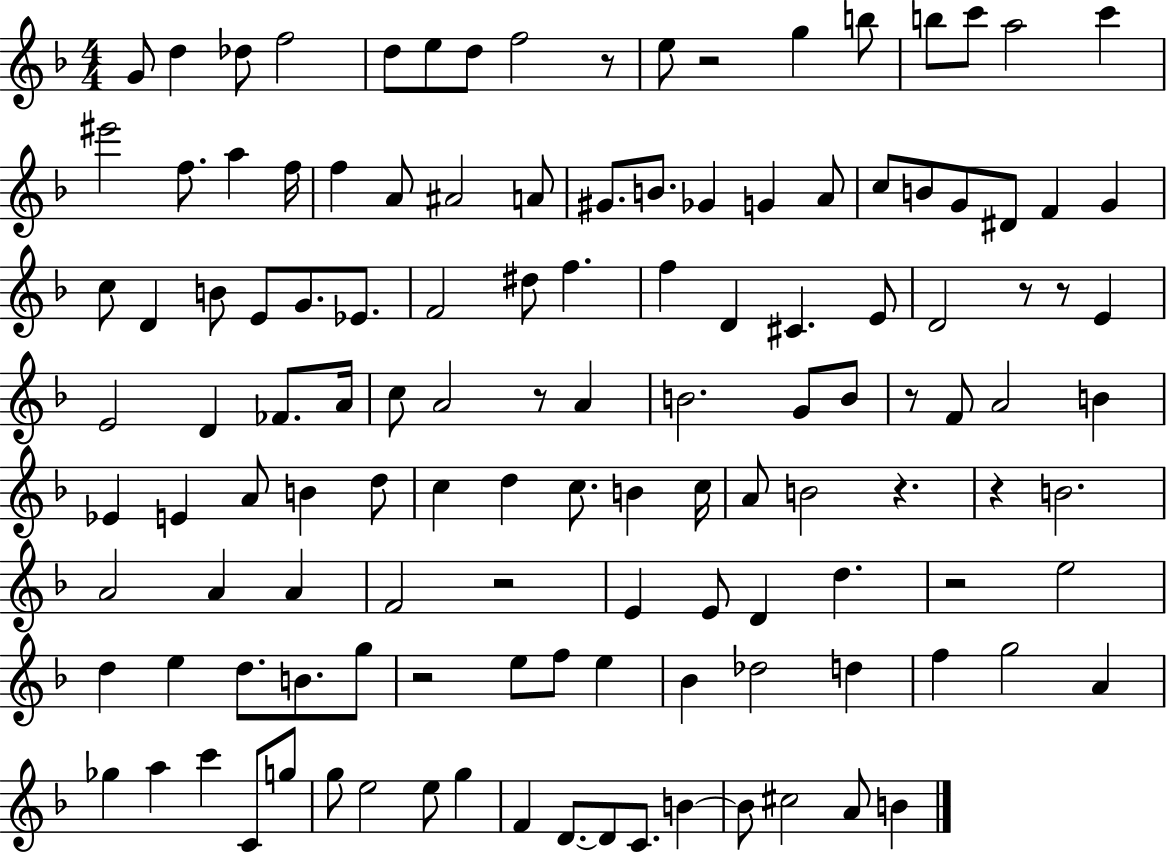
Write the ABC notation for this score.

X:1
T:
M:4/4
L:1/8
K:F
G d2 _d f4 | d e d f4 z | e z4 g2 =b | =b c' a4 c'2 |
^e'4 f3/2 a2 f/2 | f2 A ^A4 =A | ^G3/2 =B3/2 _G2 =G2 A | c =B G ^D F2 G2 |
c D2 =B E G3/2 _E3/2 | F4 ^d f3 | f2 D2 ^C3 E | D4 z z E2 |
E4 D2 _F3/2 A/2 | c A4 z A2 | =B6 G =B | z F A4 =B2 |
_E2 =E2 A =B2 d | c2 d2 c3/2 =B2 c/2 | A =B4 z3 | z2 =B6 |
A4 A2 A2 | F4 z4 | E2 E D2 d3 | z4 e4 |
d2 e2 d3/2 =B3/2 g | z4 e f e2 | B2 _d4 =d2 | f2 g4 A2 |
_g2 a2 c'2 C =g | g e4 e g2 | F2 D3/2- D C3/2 =B2- | =B ^c4 A =B2 |]